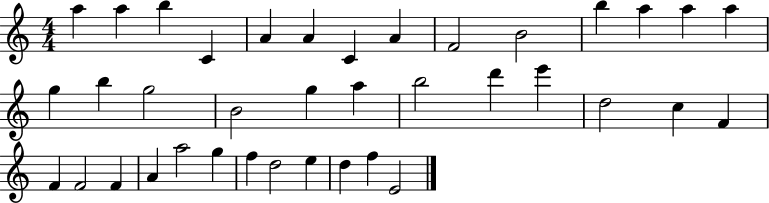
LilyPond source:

{
  \clef treble
  \numericTimeSignature
  \time 4/4
  \key c \major
  a''4 a''4 b''4 c'4 | a'4 a'4 c'4 a'4 | f'2 b'2 | b''4 a''4 a''4 a''4 | \break g''4 b''4 g''2 | b'2 g''4 a''4 | b''2 d'''4 e'''4 | d''2 c''4 f'4 | \break f'4 f'2 f'4 | a'4 a''2 g''4 | f''4 d''2 e''4 | d''4 f''4 e'2 | \break \bar "|."
}